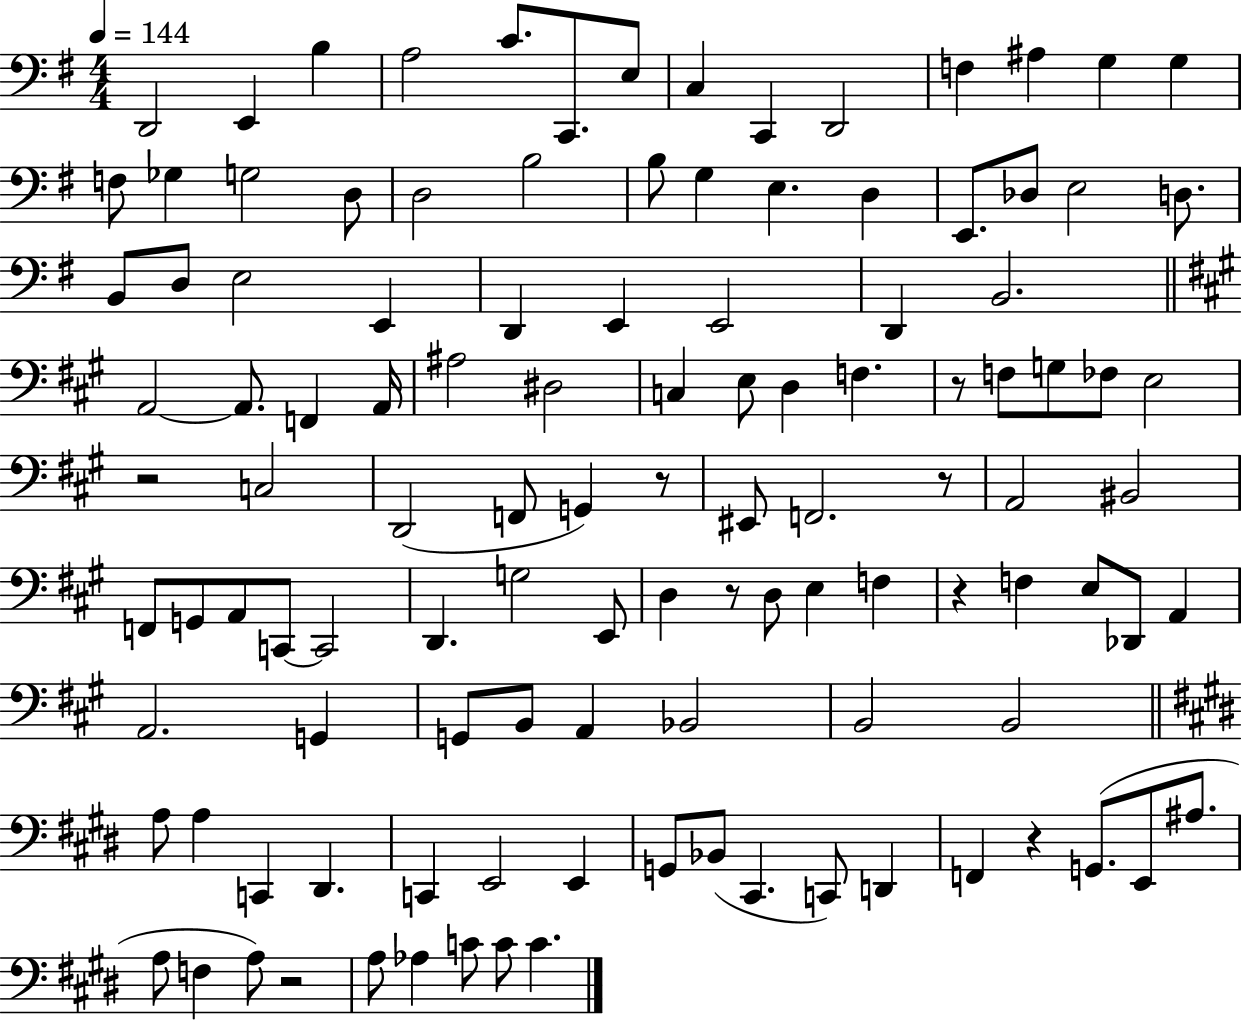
X:1
T:
M:4/4
L:1/8
Q:1/4=144
K:G clef=bass
D,,4 E,,2 B,2 | A,4 C3/2 C,,3/2 E, | C,2 C,,2 D,,4 | =F,2 ^A,2 G,2 G,2 |
=F, _G,2 =G,4 D, | D,4 B,4 | B, G,2 E,3 D,2 | E,,3/2 _D, E,4 =D,3/2 |
B,, D, E,4 E,,2 | D,,2 E,,2 E,,4 | D,,2 B,,6 ||
K:A clef=bass
A,,4- A,,3/2 =F,,2 A,,/2 | ^A,4 ^D,4 | =C,2 E, D,2 =F,3 | z =F, =G, _F, E,4 |
z4 =C,4 | (D,,4 =F,, =G,,2) z | ^E,, =F,,6 z | A,,4 ^B,,4 |
=F,, =G,, A,, =C,,- =C,,4 | D,,3 =G,4 E,, | D,2 z D, E,2 =F,2 | z2 =F,2 E, _D,, A,,2 |
A,,6 =G,,2 | =G,, B,, A,,2 _B,,4 | B,,4 B,,4 ||
K:E clef=bass
A, A,2 =C,,2 D,,3 | =C,,2 E,,4 E,,2 | =G,, (_B,, C,,3 =C,,) =D,,2 | =F,,2 z2 (=G,,3/2 E,, ^A,3/2 |
A, =F,2 A,) z4 | A, _A,2 =C =C =C3 |]